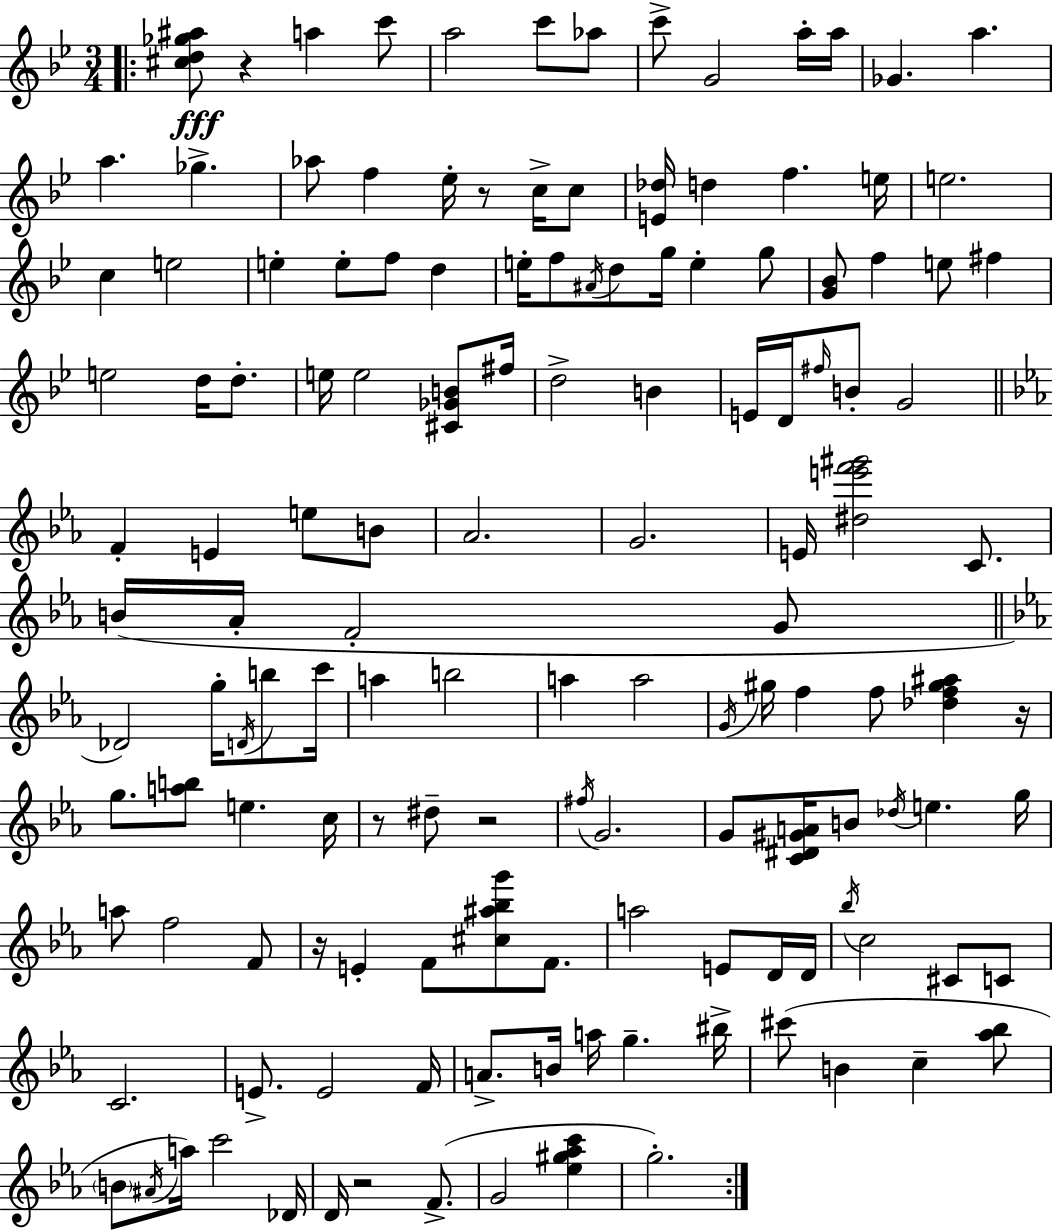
X:1
T:
M:3/4
L:1/8
K:Bb
|: !fff![^cd_g^a] z2 =a2 =c' | a4 c' _a | !accent!c' G4 .a/2 a/2 | _G3 a3 |
a3 !accent!_g3 | _a f2 .e/2 z !accent!c/2 c | [=E_d]/2 =d2 f3 =e/2 | =e6 |
c2 =e4 | .=e2 .=e f d2 | .=e/2 f {/^A/2} d g/2 .=e2 g | [GB] f2 =e ^f2 |
=e4 d/2 .d3/2 | =e/2 =e4 [^C_G=B] ^f/2 | !accent!d4 =B2 | =E/2 D/2 {^f/2} .=B G4 ||
K:Eb
.F2 =E2 =e =B | A6 | G6 | =E/2 [^d=e'f'^g']4 C3/2 |
(=B/2 .A/2 .F4 G ||
K:Eb
_D4) .g/2 {/=D/2} =b c'/2 | =a2 =b4 | =a2 =a4 | {/G/2} ^g/2 f2 f [_df^g^a]2 z/2 |
g3/2 [=a=b] =e3 c/2 | z !tenuto!^d z4 | {/^f/2} G6 | G [C^D^G=A]/2 =B {/_d/2} =e3 =g/2 |
=a f4 F | z/2 .=E2 F [^c^abg'] F3/2 | =a4 =E D/2 D/2 | {/b/2} c4 ^C =C |
C6 | !accent!=E3/2 =E4 F/2 | !accent!=A3/2 =B/2 =a/2 !tenuto!g3 !accent!^b/2 | (^c' =B2 !tenuto!=c2 [a_b] |
=B {/^A/2} =a/2) c'4 _D/2 | D/2 z4 (!accent!F3/2 | G4 [e^gac']2 | .g6) :|